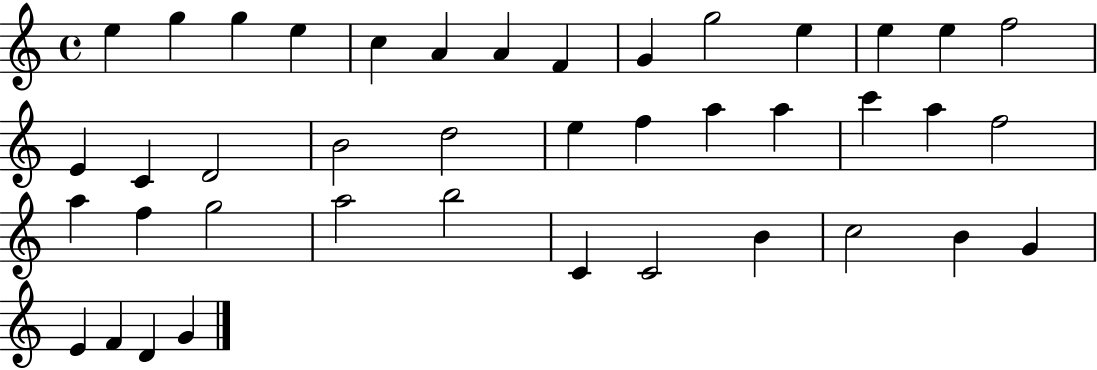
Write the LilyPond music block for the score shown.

{
  \clef treble
  \time 4/4
  \defaultTimeSignature
  \key c \major
  e''4 g''4 g''4 e''4 | c''4 a'4 a'4 f'4 | g'4 g''2 e''4 | e''4 e''4 f''2 | \break e'4 c'4 d'2 | b'2 d''2 | e''4 f''4 a''4 a''4 | c'''4 a''4 f''2 | \break a''4 f''4 g''2 | a''2 b''2 | c'4 c'2 b'4 | c''2 b'4 g'4 | \break e'4 f'4 d'4 g'4 | \bar "|."
}